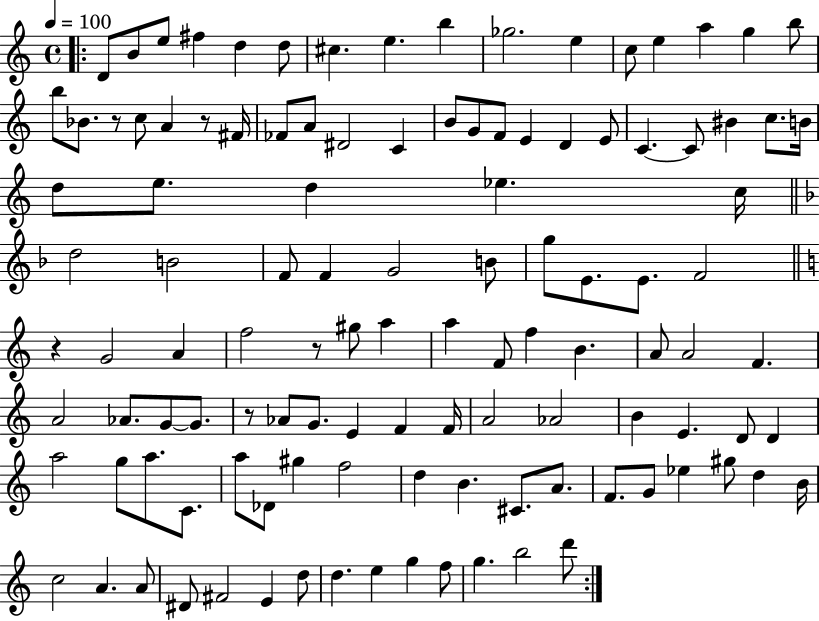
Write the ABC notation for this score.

X:1
T:
M:C
L:1/8
Q:1/4=100
K:C
|: D B e ^f2 d2 d | ^c3 e3 b2 | _g6 e2 | c e2 a2 g2 b |
b _B3/2 z c A2 z ^F/2 | _F A ^D4 C2 | B G F E2 D2 E | C3- C ^B2 c3/2 =B/2 |
d e3/2 d2 _e3 c/2 ||
K:F
d4 =B4 | F F2 G4 =B | g E3/2 E3/2 F4 ||
K:C
z2 G4 A2 | f4 z ^g a2 | a2 F f2 B3 | A A4 F3 |
A4 _A3/2 G- G3/2 | z _A G3/2 E2 F2 F/2 | A4 _A4 | B2 E3 D D2 |
a4 g a3/2 C3/2 | a _D ^g2 f4 | d2 B3 ^C3/2 A3/2 | F3/2 G _e2 ^g d2 B/2 |
c4 A3 A | ^D ^F4 E2 =d | d3 e2 g2 f | g3 b4 d' :|